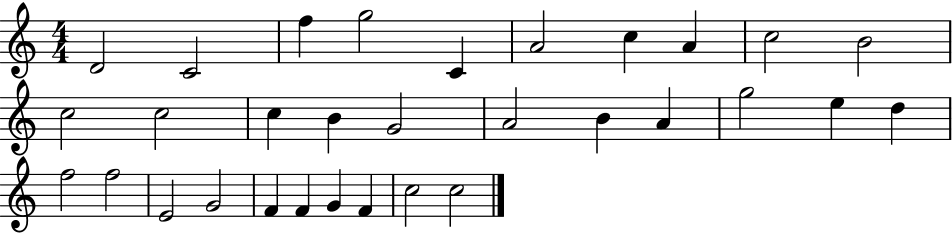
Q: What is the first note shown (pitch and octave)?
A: D4